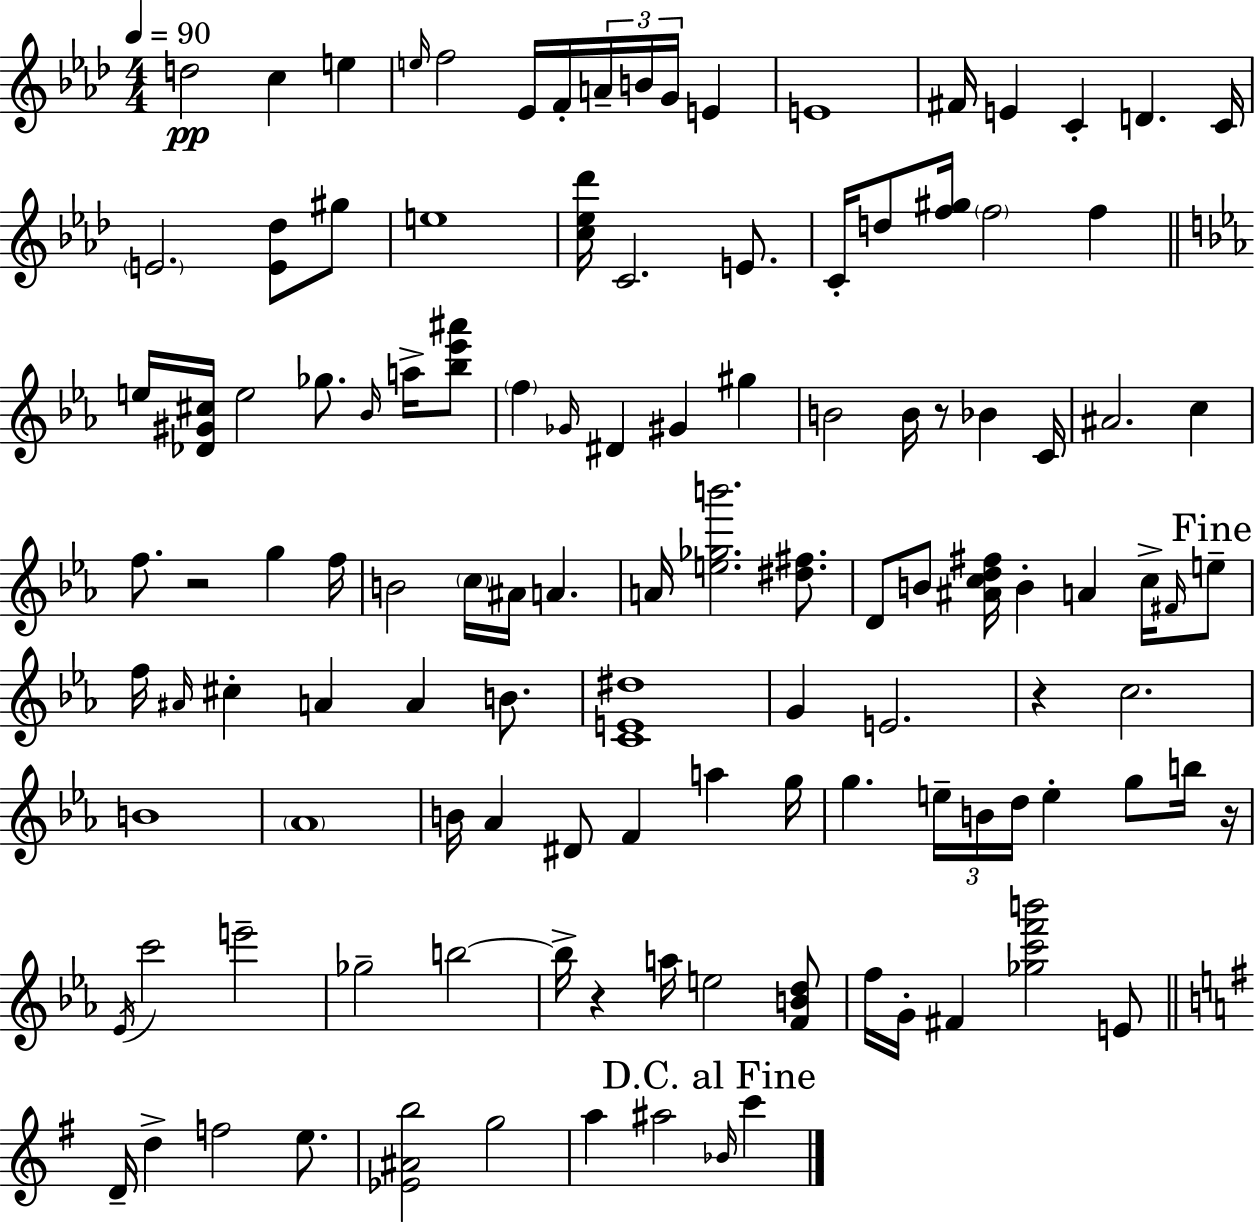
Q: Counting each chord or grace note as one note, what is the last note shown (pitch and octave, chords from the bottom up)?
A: C6